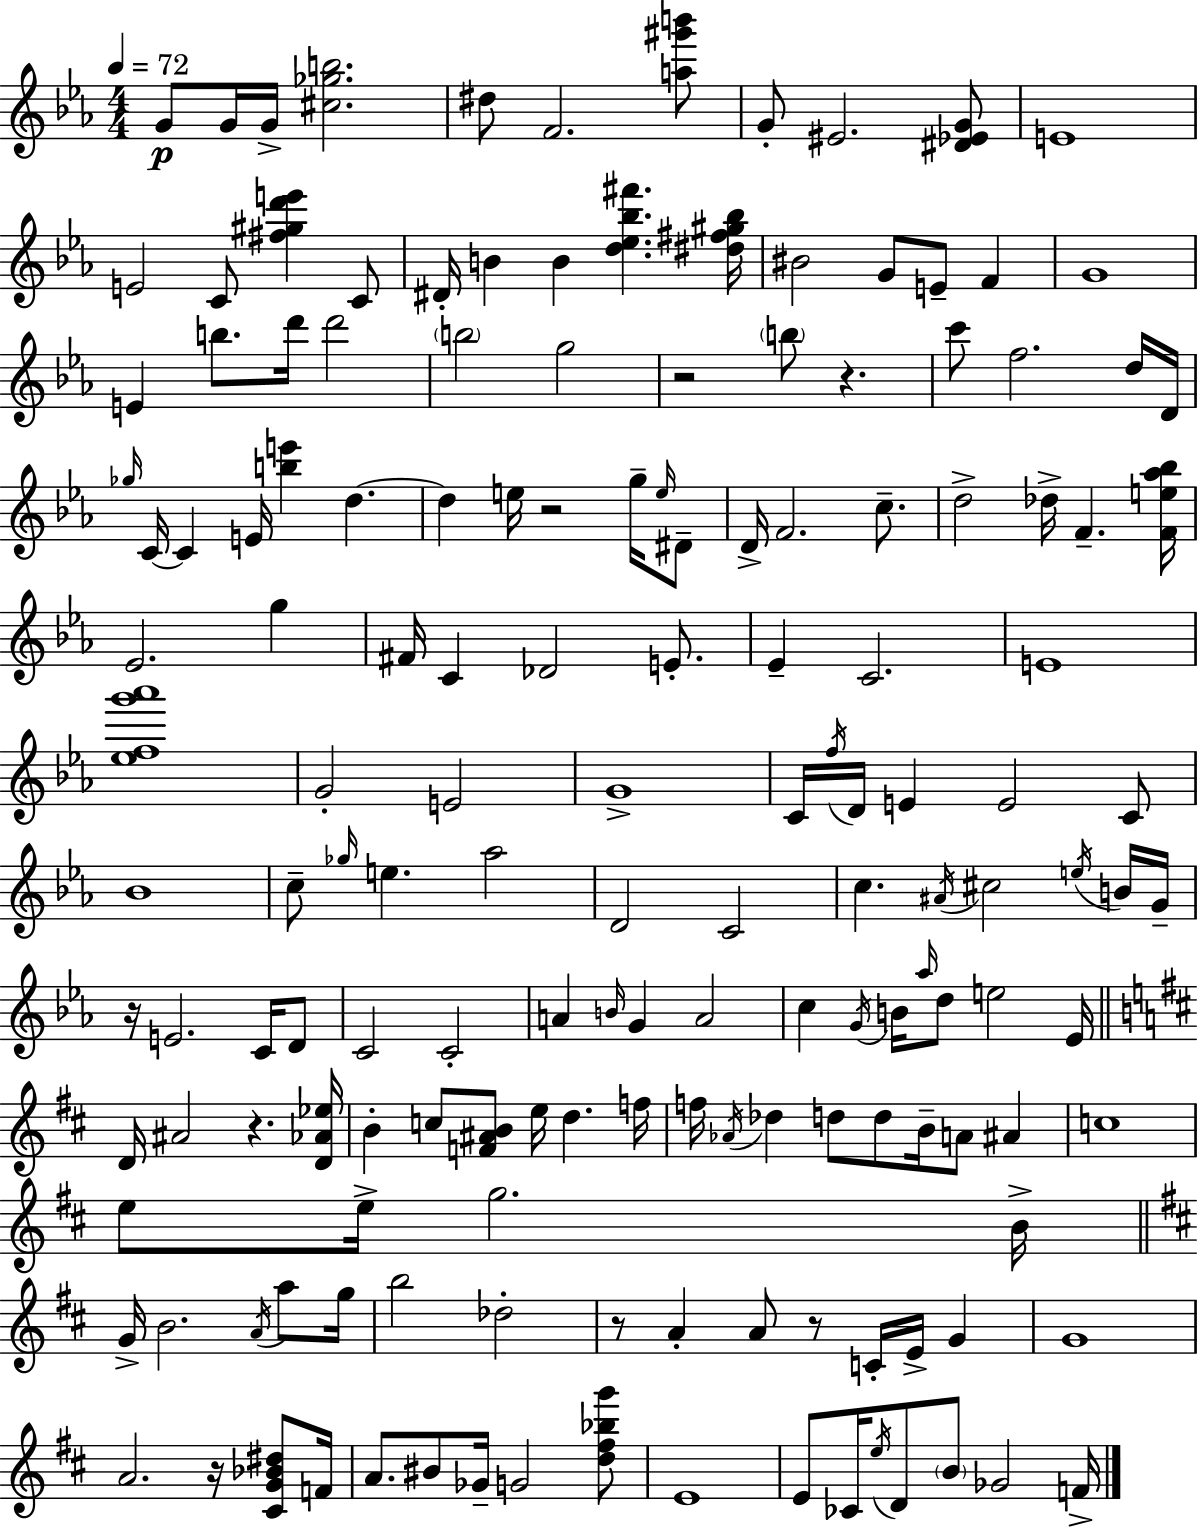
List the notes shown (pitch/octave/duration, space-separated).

G4/e G4/s G4/s [C#5,Gb5,B5]/h. D#5/e F4/h. [A5,G#6,B6]/e G4/e E#4/h. [D#4,Eb4,G4]/e E4/w E4/h C4/e [F#5,G#5,D6,E6]/q C4/e D#4/s B4/q B4/q [D5,Eb5,Bb5,F#6]/q. [D#5,F#5,G#5,Bb5]/s B#4/h G4/e E4/e F4/q G4/w E4/q B5/e. D6/s D6/h B5/h G5/h R/h B5/e R/q. C6/e F5/h. D5/s D4/s {Gb5/s} C4/s C4/q E4/s [B5,E6]/q D5/q. D5/q E5/s R/h G5/s {E5/s} D#4/e D4/s F4/h. C5/e. D5/h Db5/s F4/q. [F4,E5,Ab5,Bb5]/s Eb4/h. G5/q F#4/s C4/q Db4/h E4/e. Eb4/q C4/h. E4/w [Eb5,F5,G6,Ab6]/w G4/h E4/h G4/w C4/s {F5/s} D4/s E4/q E4/h C4/e Bb4/w C5/e {Gb5/s} E5/q. Ab5/h D4/h C4/h C5/q. {A#4/s} C#5/h {E5/s} B4/s G4/s R/s E4/h. C4/s D4/e C4/h C4/h A4/q {B4/s} G4/q A4/h C5/q {G4/s} B4/s {Ab5/s} D5/e E5/h Eb4/s D4/s A#4/h R/q. [D4,Ab4,Eb5]/s B4/q C5/e [F4,A#4,B4]/e E5/s D5/q. F5/s F5/s {Ab4/s} Db5/q D5/e D5/e B4/s A4/e A#4/q C5/w E5/e E5/s G5/h. B4/s G4/s B4/h. {A4/s} A5/e G5/s B5/h Db5/h R/e A4/q A4/e R/e C4/s E4/s G4/q G4/w A4/h. R/s [C#4,G4,Bb4,D#5]/e F4/s A4/e. B#4/e Gb4/s G4/h [D5,F#5,Bb5,G6]/e E4/w E4/e Cb4/s {E5/s} D4/e B4/e Gb4/h F4/s